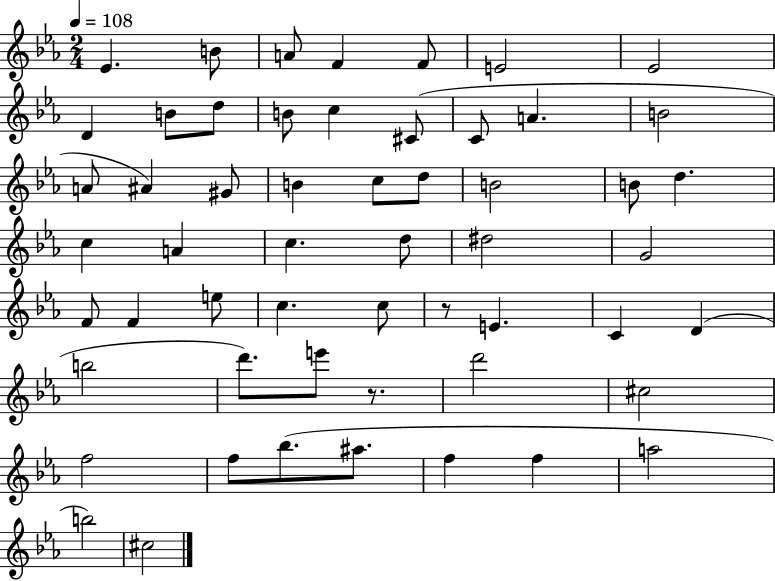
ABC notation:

X:1
T:
M:2/4
L:1/8
Q:1/4=108
K:Eb
E3 =B | =A F2 F | =E4 | E4 |
D2 =B d | =B c2 (^C | C =A3 | =B4 |
=A ^A2) ^G | =B2 c d | =B4 | =B d3 |
c2 =A2 | c3 d | ^d4 | G4 |
F F2 =e | c3 c | z =E3 | C2 (D2 |
=b4 | d'3/2) =e' z3/2 | d'4 | ^c4 |
f4 | f (b3/2 ^a3/2 | f2 f2 | =a4 |
=b4) | ^c4 |]